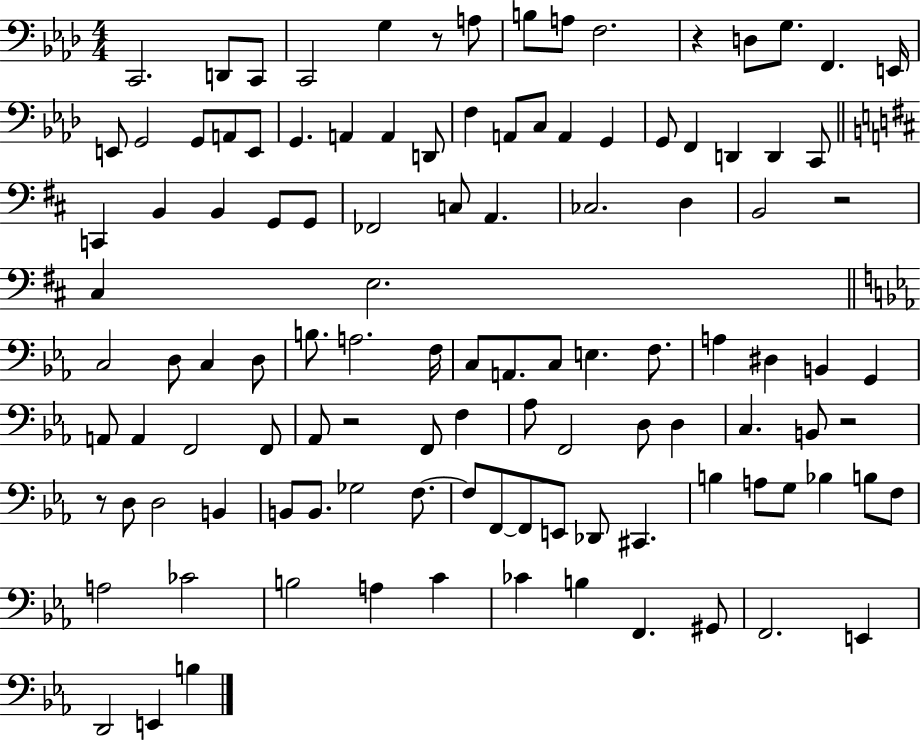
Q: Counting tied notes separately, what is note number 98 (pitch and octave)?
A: C4